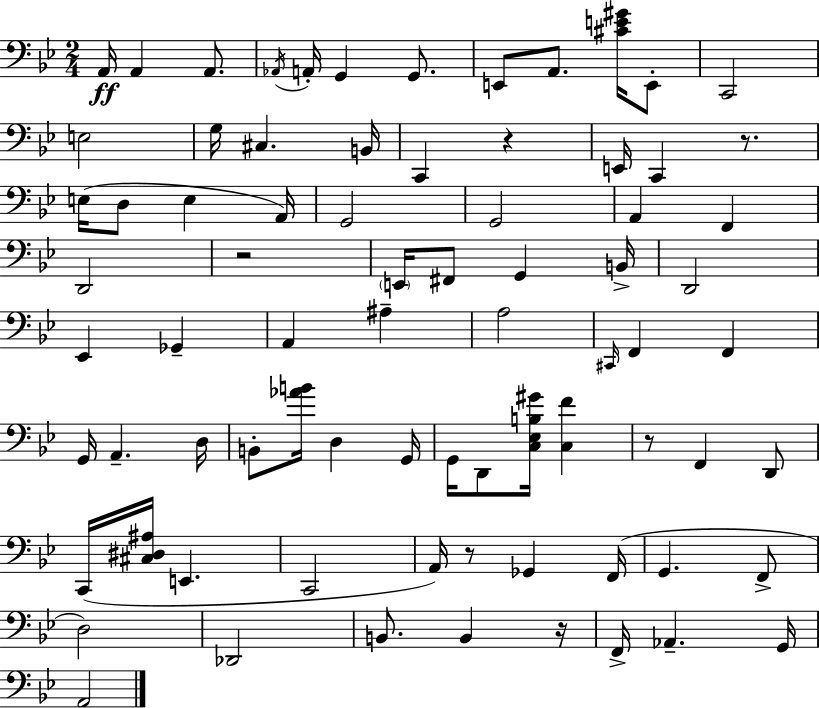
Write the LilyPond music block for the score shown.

{
  \clef bass
  \numericTimeSignature
  \time 2/4
  \key bes \major
  a,16\ff a,4 a,8. | \acciaccatura { aes,16 } a,16-. g,4 g,8. | e,8 a,8. <cis' e' gis'>16 e,8-. | c,2 | \break e2 | g16 cis4. b,16 | c,4 r4 | e,16 c,4 r8. | \break e16( d8 e4 a,16) | g,2 | g,2 | a,4 f,4 | \break d,2 | r2 | \parenthesize e,16 fis,8 g,4 b,16-> | d,2 | \break ees,4 ges,4-- | a,4 ais4-- | a2 | \grace { cis,16 } f,4 f,4 | \break g,16 a,4.-- d16 | b,8-. <aes' b'>16 d4 g,16 | g,16 d,8 <c ees b gis'>16 <c f'>4 | r8 f,4 d,8 | \break c,16( <cis dis ais>16 e,4. | c,2 | a,16) r8 ges,4 f,16( | g,4. f,8-> | \break d2) | des,2 | b,8. b,4 r16 | f,16-> aes,4.-- g,16 | \break a,2 | \bar "|."
}